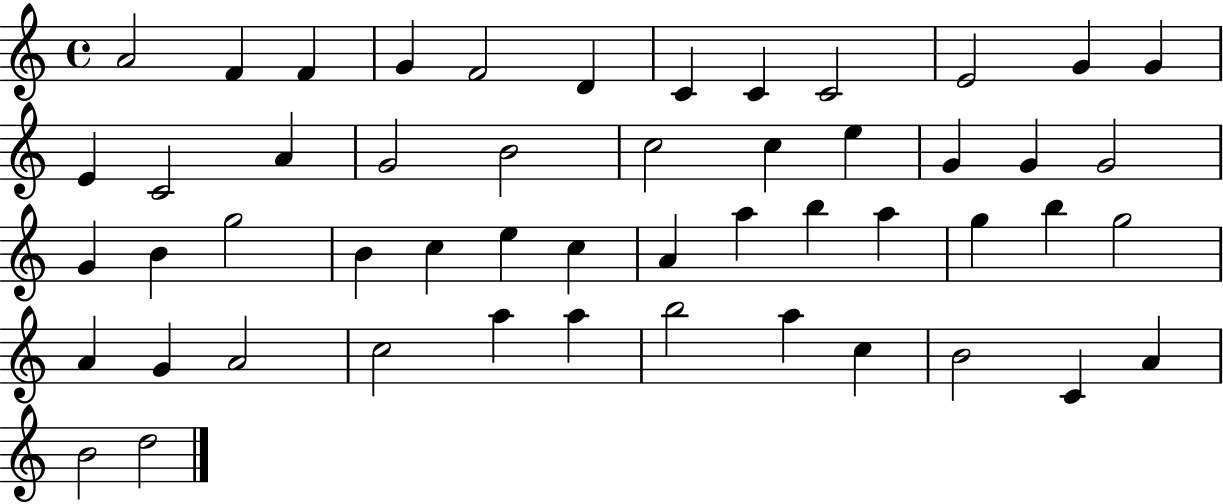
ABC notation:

X:1
T:
M:C
L:1/8
K:C
A4 F2 F2 | G2 F4 D2 | C2 C2 C4 | E4 G2 G2 |
E2 C4 A2 | G4 B4 | c4 c2 e2 | G2 G2 G4 |
G2 B2 g4 | B2 c2 e2 c2 | A2 a2 b2 a2 | g2 b2 g4 |
A2 G2 A4 | c4 a2 a2 | b4 a2 c2 | B4 C2 A2 |
B4 d4 |]